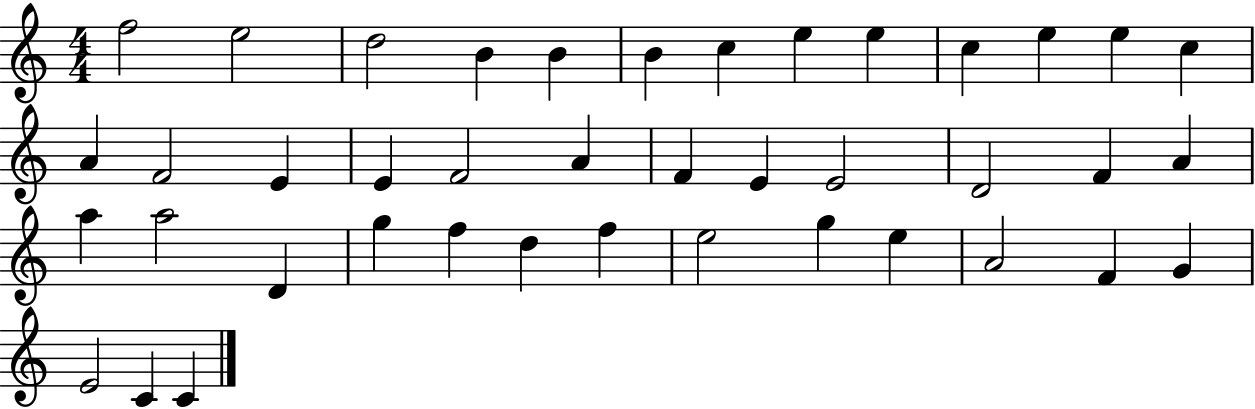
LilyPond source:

{
  \clef treble
  \numericTimeSignature
  \time 4/4
  \key c \major
  f''2 e''2 | d''2 b'4 b'4 | b'4 c''4 e''4 e''4 | c''4 e''4 e''4 c''4 | \break a'4 f'2 e'4 | e'4 f'2 a'4 | f'4 e'4 e'2 | d'2 f'4 a'4 | \break a''4 a''2 d'4 | g''4 f''4 d''4 f''4 | e''2 g''4 e''4 | a'2 f'4 g'4 | \break e'2 c'4 c'4 | \bar "|."
}